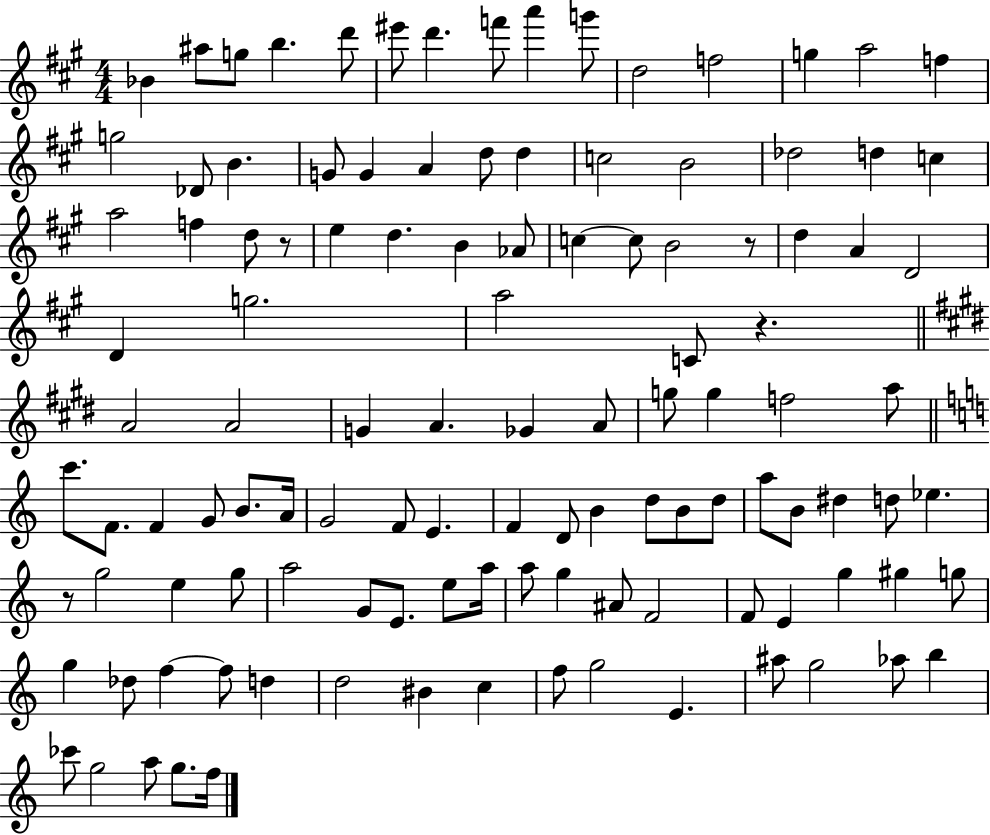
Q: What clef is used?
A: treble